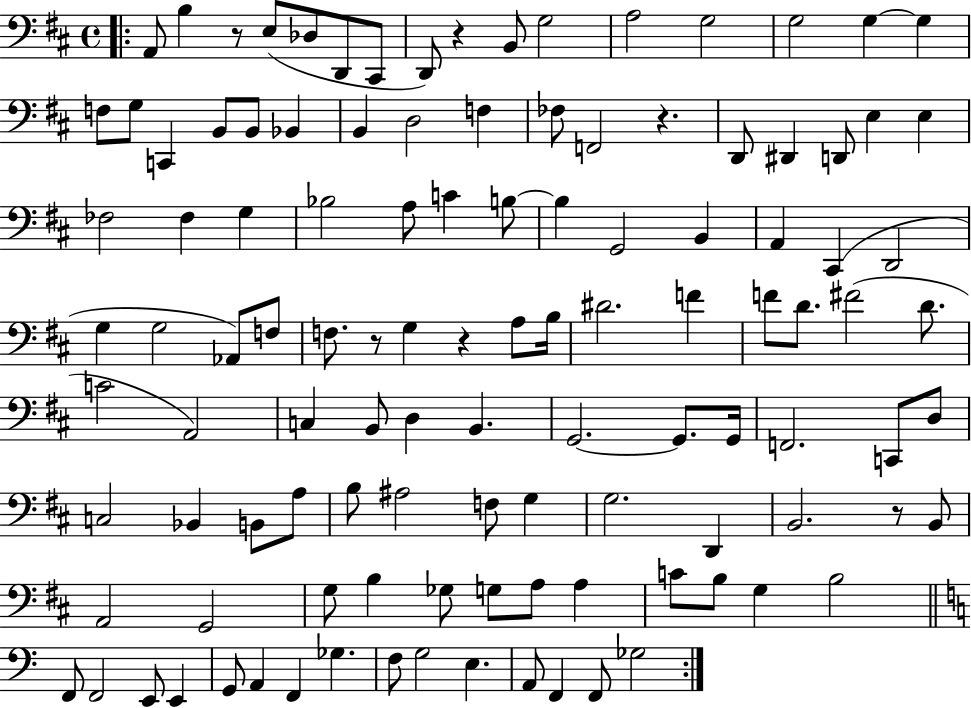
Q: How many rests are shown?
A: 6